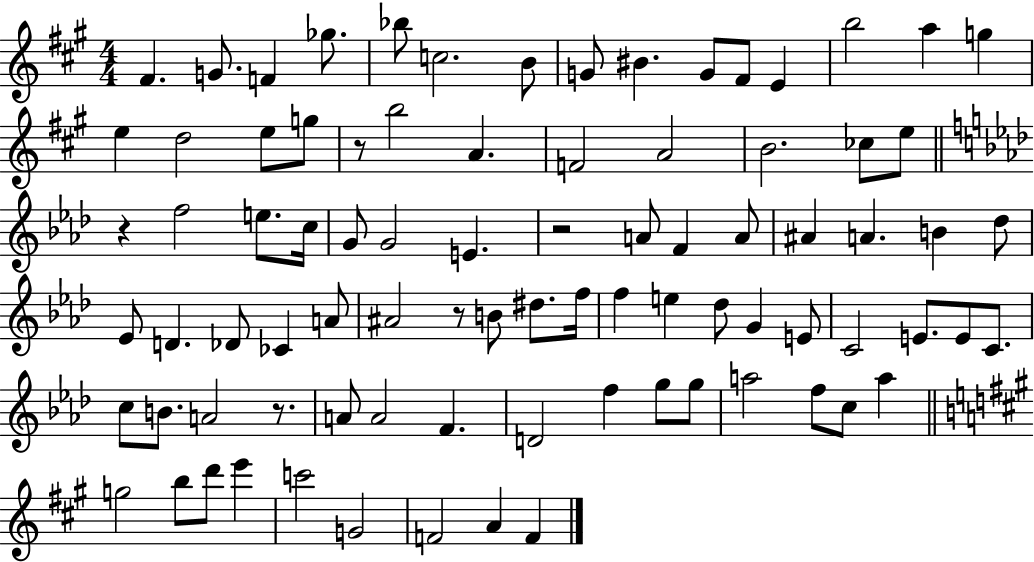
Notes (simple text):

F#4/q. G4/e. F4/q Gb5/e. Bb5/e C5/h. B4/e G4/e B#4/q. G4/e F#4/e E4/q B5/h A5/q G5/q E5/q D5/h E5/e G5/e R/e B5/h A4/q. F4/h A4/h B4/h. Cb5/e E5/e R/q F5/h E5/e. C5/s G4/e G4/h E4/q. R/h A4/e F4/q A4/e A#4/q A4/q. B4/q Db5/e Eb4/e D4/q. Db4/e Cb4/q A4/e A#4/h R/e B4/e D#5/e. F5/s F5/q E5/q Db5/e G4/q E4/e C4/h E4/e. E4/e C4/e. C5/e B4/e. A4/h R/e. A4/e A4/h F4/q. D4/h F5/q G5/e G5/e A5/h F5/e C5/e A5/q G5/h B5/e D6/e E6/q C6/h G4/h F4/h A4/q F4/q